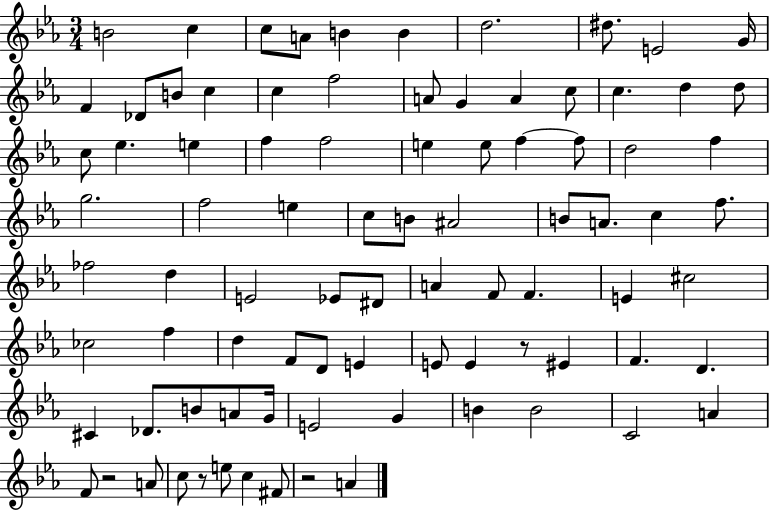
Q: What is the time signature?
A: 3/4